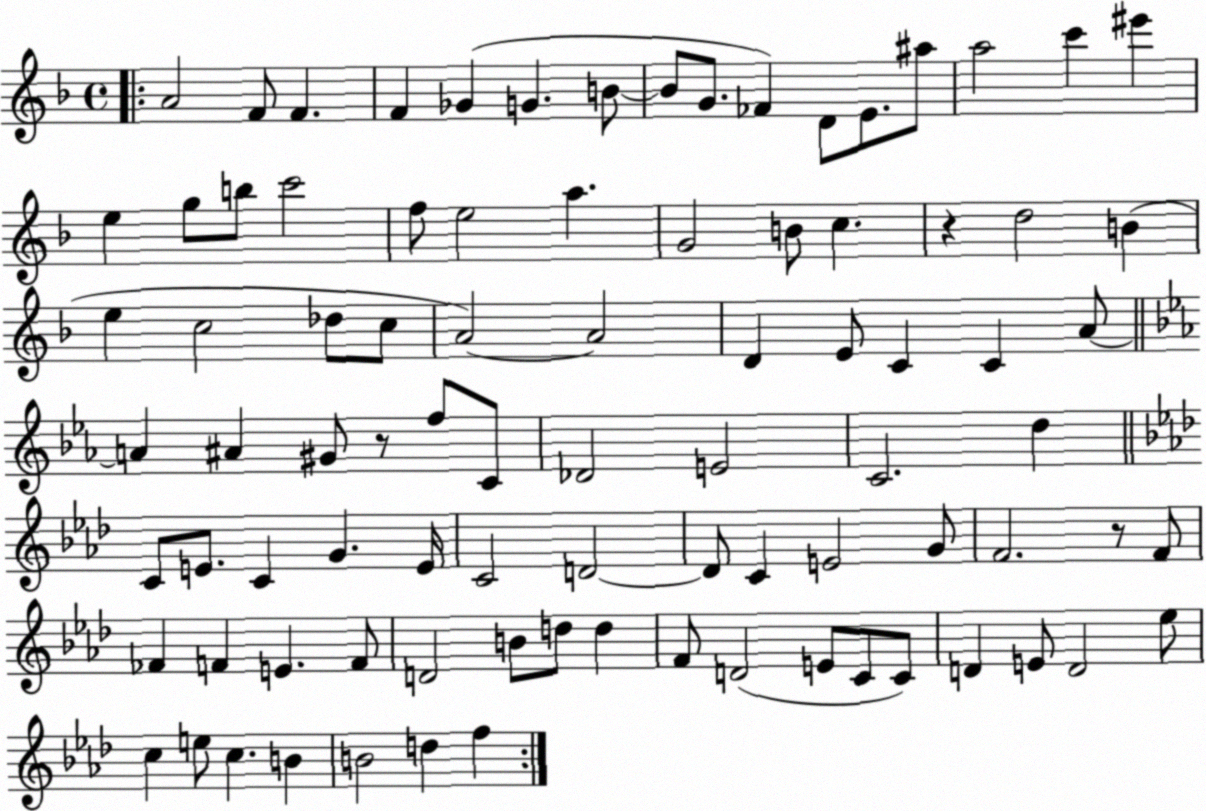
X:1
T:
M:C
L:1/8
K:F
|: A4 F F3 | F2 (_G2 =G3 =B- | =B G3/2 _F2) D E3/2 ^a | a4 c'2 ^e'2 |
e2 g =b c'4 | f e4 a3 | G4 =B c3 | z2 d4 (=B2 |
e2 c4 _d c | A4-) A4 | D2 E C2 C2 A- ||
K:Eb
=A2 ^A2 ^G z f C | _D4 =E4 | C6 d2 ||
K:Fm
C =E3/2 C2 G3 =E/2 | C4 =D4- | =D C2 =E4 G | F6 z F |
_F2 =F2 =E3 =F | =D4 =B =d =d2 | F (=D4 =E C C) | =D2 =E =D4 _e |
c2 =e c3 =B2 | =B4 =d2 f2 :|